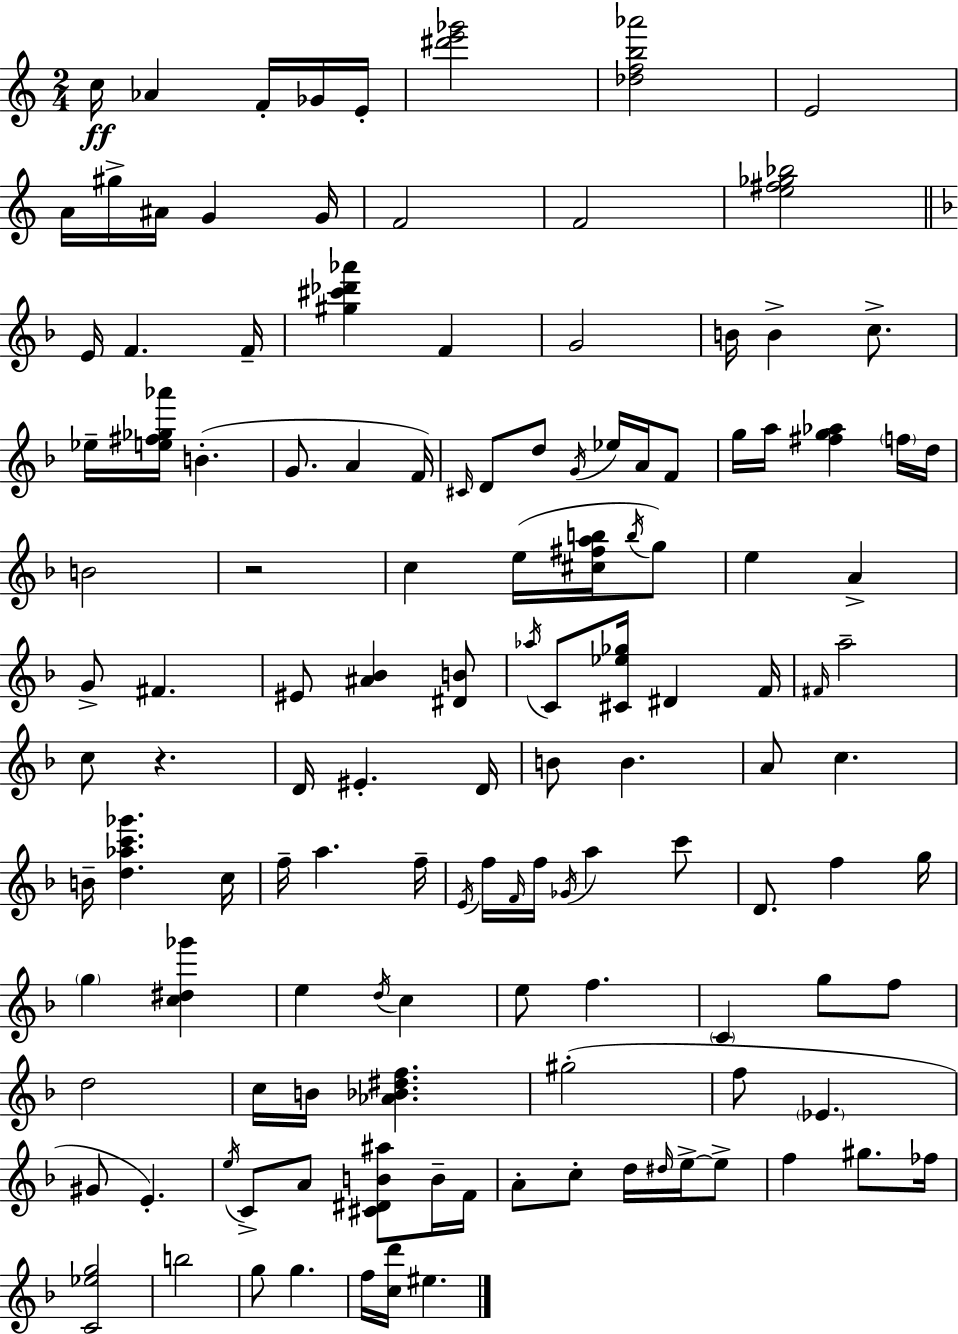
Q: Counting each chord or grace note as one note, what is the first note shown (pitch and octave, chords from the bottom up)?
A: C5